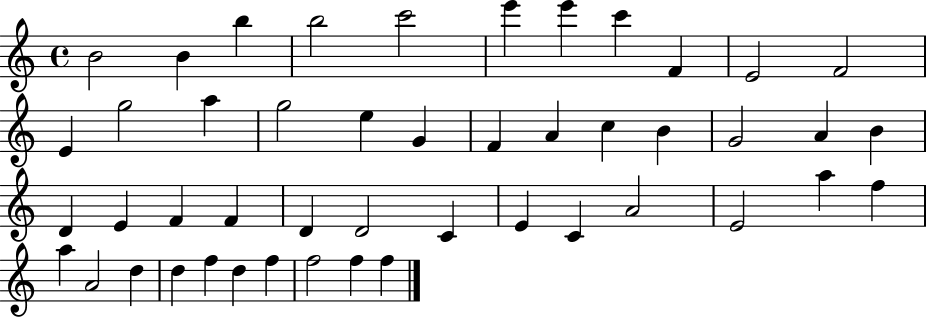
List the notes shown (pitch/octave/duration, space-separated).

B4/h B4/q B5/q B5/h C6/h E6/q E6/q C6/q F4/q E4/h F4/h E4/q G5/h A5/q G5/h E5/q G4/q F4/q A4/q C5/q B4/q G4/h A4/q B4/q D4/q E4/q F4/q F4/q D4/q D4/h C4/q E4/q C4/q A4/h E4/h A5/q F5/q A5/q A4/h D5/q D5/q F5/q D5/q F5/q F5/h F5/q F5/q